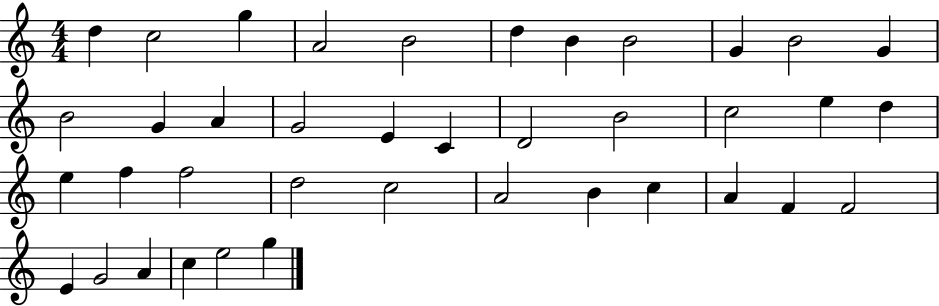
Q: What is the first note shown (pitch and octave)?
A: D5